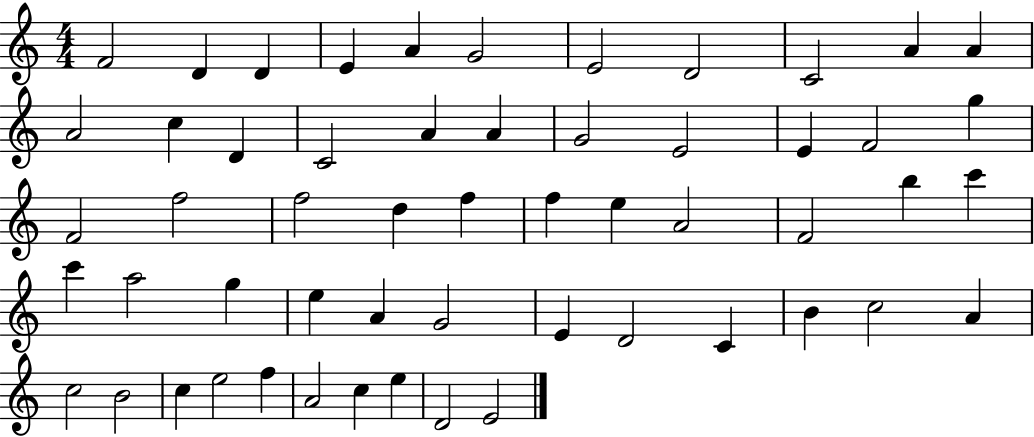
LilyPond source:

{
  \clef treble
  \numericTimeSignature
  \time 4/4
  \key c \major
  f'2 d'4 d'4 | e'4 a'4 g'2 | e'2 d'2 | c'2 a'4 a'4 | \break a'2 c''4 d'4 | c'2 a'4 a'4 | g'2 e'2 | e'4 f'2 g''4 | \break f'2 f''2 | f''2 d''4 f''4 | f''4 e''4 a'2 | f'2 b''4 c'''4 | \break c'''4 a''2 g''4 | e''4 a'4 g'2 | e'4 d'2 c'4 | b'4 c''2 a'4 | \break c''2 b'2 | c''4 e''2 f''4 | a'2 c''4 e''4 | d'2 e'2 | \break \bar "|."
}